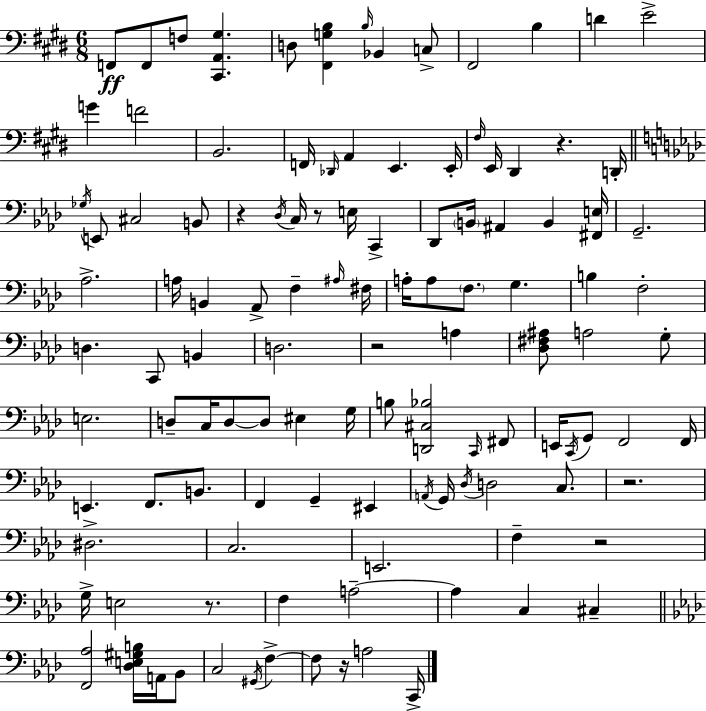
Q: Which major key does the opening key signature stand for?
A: E major